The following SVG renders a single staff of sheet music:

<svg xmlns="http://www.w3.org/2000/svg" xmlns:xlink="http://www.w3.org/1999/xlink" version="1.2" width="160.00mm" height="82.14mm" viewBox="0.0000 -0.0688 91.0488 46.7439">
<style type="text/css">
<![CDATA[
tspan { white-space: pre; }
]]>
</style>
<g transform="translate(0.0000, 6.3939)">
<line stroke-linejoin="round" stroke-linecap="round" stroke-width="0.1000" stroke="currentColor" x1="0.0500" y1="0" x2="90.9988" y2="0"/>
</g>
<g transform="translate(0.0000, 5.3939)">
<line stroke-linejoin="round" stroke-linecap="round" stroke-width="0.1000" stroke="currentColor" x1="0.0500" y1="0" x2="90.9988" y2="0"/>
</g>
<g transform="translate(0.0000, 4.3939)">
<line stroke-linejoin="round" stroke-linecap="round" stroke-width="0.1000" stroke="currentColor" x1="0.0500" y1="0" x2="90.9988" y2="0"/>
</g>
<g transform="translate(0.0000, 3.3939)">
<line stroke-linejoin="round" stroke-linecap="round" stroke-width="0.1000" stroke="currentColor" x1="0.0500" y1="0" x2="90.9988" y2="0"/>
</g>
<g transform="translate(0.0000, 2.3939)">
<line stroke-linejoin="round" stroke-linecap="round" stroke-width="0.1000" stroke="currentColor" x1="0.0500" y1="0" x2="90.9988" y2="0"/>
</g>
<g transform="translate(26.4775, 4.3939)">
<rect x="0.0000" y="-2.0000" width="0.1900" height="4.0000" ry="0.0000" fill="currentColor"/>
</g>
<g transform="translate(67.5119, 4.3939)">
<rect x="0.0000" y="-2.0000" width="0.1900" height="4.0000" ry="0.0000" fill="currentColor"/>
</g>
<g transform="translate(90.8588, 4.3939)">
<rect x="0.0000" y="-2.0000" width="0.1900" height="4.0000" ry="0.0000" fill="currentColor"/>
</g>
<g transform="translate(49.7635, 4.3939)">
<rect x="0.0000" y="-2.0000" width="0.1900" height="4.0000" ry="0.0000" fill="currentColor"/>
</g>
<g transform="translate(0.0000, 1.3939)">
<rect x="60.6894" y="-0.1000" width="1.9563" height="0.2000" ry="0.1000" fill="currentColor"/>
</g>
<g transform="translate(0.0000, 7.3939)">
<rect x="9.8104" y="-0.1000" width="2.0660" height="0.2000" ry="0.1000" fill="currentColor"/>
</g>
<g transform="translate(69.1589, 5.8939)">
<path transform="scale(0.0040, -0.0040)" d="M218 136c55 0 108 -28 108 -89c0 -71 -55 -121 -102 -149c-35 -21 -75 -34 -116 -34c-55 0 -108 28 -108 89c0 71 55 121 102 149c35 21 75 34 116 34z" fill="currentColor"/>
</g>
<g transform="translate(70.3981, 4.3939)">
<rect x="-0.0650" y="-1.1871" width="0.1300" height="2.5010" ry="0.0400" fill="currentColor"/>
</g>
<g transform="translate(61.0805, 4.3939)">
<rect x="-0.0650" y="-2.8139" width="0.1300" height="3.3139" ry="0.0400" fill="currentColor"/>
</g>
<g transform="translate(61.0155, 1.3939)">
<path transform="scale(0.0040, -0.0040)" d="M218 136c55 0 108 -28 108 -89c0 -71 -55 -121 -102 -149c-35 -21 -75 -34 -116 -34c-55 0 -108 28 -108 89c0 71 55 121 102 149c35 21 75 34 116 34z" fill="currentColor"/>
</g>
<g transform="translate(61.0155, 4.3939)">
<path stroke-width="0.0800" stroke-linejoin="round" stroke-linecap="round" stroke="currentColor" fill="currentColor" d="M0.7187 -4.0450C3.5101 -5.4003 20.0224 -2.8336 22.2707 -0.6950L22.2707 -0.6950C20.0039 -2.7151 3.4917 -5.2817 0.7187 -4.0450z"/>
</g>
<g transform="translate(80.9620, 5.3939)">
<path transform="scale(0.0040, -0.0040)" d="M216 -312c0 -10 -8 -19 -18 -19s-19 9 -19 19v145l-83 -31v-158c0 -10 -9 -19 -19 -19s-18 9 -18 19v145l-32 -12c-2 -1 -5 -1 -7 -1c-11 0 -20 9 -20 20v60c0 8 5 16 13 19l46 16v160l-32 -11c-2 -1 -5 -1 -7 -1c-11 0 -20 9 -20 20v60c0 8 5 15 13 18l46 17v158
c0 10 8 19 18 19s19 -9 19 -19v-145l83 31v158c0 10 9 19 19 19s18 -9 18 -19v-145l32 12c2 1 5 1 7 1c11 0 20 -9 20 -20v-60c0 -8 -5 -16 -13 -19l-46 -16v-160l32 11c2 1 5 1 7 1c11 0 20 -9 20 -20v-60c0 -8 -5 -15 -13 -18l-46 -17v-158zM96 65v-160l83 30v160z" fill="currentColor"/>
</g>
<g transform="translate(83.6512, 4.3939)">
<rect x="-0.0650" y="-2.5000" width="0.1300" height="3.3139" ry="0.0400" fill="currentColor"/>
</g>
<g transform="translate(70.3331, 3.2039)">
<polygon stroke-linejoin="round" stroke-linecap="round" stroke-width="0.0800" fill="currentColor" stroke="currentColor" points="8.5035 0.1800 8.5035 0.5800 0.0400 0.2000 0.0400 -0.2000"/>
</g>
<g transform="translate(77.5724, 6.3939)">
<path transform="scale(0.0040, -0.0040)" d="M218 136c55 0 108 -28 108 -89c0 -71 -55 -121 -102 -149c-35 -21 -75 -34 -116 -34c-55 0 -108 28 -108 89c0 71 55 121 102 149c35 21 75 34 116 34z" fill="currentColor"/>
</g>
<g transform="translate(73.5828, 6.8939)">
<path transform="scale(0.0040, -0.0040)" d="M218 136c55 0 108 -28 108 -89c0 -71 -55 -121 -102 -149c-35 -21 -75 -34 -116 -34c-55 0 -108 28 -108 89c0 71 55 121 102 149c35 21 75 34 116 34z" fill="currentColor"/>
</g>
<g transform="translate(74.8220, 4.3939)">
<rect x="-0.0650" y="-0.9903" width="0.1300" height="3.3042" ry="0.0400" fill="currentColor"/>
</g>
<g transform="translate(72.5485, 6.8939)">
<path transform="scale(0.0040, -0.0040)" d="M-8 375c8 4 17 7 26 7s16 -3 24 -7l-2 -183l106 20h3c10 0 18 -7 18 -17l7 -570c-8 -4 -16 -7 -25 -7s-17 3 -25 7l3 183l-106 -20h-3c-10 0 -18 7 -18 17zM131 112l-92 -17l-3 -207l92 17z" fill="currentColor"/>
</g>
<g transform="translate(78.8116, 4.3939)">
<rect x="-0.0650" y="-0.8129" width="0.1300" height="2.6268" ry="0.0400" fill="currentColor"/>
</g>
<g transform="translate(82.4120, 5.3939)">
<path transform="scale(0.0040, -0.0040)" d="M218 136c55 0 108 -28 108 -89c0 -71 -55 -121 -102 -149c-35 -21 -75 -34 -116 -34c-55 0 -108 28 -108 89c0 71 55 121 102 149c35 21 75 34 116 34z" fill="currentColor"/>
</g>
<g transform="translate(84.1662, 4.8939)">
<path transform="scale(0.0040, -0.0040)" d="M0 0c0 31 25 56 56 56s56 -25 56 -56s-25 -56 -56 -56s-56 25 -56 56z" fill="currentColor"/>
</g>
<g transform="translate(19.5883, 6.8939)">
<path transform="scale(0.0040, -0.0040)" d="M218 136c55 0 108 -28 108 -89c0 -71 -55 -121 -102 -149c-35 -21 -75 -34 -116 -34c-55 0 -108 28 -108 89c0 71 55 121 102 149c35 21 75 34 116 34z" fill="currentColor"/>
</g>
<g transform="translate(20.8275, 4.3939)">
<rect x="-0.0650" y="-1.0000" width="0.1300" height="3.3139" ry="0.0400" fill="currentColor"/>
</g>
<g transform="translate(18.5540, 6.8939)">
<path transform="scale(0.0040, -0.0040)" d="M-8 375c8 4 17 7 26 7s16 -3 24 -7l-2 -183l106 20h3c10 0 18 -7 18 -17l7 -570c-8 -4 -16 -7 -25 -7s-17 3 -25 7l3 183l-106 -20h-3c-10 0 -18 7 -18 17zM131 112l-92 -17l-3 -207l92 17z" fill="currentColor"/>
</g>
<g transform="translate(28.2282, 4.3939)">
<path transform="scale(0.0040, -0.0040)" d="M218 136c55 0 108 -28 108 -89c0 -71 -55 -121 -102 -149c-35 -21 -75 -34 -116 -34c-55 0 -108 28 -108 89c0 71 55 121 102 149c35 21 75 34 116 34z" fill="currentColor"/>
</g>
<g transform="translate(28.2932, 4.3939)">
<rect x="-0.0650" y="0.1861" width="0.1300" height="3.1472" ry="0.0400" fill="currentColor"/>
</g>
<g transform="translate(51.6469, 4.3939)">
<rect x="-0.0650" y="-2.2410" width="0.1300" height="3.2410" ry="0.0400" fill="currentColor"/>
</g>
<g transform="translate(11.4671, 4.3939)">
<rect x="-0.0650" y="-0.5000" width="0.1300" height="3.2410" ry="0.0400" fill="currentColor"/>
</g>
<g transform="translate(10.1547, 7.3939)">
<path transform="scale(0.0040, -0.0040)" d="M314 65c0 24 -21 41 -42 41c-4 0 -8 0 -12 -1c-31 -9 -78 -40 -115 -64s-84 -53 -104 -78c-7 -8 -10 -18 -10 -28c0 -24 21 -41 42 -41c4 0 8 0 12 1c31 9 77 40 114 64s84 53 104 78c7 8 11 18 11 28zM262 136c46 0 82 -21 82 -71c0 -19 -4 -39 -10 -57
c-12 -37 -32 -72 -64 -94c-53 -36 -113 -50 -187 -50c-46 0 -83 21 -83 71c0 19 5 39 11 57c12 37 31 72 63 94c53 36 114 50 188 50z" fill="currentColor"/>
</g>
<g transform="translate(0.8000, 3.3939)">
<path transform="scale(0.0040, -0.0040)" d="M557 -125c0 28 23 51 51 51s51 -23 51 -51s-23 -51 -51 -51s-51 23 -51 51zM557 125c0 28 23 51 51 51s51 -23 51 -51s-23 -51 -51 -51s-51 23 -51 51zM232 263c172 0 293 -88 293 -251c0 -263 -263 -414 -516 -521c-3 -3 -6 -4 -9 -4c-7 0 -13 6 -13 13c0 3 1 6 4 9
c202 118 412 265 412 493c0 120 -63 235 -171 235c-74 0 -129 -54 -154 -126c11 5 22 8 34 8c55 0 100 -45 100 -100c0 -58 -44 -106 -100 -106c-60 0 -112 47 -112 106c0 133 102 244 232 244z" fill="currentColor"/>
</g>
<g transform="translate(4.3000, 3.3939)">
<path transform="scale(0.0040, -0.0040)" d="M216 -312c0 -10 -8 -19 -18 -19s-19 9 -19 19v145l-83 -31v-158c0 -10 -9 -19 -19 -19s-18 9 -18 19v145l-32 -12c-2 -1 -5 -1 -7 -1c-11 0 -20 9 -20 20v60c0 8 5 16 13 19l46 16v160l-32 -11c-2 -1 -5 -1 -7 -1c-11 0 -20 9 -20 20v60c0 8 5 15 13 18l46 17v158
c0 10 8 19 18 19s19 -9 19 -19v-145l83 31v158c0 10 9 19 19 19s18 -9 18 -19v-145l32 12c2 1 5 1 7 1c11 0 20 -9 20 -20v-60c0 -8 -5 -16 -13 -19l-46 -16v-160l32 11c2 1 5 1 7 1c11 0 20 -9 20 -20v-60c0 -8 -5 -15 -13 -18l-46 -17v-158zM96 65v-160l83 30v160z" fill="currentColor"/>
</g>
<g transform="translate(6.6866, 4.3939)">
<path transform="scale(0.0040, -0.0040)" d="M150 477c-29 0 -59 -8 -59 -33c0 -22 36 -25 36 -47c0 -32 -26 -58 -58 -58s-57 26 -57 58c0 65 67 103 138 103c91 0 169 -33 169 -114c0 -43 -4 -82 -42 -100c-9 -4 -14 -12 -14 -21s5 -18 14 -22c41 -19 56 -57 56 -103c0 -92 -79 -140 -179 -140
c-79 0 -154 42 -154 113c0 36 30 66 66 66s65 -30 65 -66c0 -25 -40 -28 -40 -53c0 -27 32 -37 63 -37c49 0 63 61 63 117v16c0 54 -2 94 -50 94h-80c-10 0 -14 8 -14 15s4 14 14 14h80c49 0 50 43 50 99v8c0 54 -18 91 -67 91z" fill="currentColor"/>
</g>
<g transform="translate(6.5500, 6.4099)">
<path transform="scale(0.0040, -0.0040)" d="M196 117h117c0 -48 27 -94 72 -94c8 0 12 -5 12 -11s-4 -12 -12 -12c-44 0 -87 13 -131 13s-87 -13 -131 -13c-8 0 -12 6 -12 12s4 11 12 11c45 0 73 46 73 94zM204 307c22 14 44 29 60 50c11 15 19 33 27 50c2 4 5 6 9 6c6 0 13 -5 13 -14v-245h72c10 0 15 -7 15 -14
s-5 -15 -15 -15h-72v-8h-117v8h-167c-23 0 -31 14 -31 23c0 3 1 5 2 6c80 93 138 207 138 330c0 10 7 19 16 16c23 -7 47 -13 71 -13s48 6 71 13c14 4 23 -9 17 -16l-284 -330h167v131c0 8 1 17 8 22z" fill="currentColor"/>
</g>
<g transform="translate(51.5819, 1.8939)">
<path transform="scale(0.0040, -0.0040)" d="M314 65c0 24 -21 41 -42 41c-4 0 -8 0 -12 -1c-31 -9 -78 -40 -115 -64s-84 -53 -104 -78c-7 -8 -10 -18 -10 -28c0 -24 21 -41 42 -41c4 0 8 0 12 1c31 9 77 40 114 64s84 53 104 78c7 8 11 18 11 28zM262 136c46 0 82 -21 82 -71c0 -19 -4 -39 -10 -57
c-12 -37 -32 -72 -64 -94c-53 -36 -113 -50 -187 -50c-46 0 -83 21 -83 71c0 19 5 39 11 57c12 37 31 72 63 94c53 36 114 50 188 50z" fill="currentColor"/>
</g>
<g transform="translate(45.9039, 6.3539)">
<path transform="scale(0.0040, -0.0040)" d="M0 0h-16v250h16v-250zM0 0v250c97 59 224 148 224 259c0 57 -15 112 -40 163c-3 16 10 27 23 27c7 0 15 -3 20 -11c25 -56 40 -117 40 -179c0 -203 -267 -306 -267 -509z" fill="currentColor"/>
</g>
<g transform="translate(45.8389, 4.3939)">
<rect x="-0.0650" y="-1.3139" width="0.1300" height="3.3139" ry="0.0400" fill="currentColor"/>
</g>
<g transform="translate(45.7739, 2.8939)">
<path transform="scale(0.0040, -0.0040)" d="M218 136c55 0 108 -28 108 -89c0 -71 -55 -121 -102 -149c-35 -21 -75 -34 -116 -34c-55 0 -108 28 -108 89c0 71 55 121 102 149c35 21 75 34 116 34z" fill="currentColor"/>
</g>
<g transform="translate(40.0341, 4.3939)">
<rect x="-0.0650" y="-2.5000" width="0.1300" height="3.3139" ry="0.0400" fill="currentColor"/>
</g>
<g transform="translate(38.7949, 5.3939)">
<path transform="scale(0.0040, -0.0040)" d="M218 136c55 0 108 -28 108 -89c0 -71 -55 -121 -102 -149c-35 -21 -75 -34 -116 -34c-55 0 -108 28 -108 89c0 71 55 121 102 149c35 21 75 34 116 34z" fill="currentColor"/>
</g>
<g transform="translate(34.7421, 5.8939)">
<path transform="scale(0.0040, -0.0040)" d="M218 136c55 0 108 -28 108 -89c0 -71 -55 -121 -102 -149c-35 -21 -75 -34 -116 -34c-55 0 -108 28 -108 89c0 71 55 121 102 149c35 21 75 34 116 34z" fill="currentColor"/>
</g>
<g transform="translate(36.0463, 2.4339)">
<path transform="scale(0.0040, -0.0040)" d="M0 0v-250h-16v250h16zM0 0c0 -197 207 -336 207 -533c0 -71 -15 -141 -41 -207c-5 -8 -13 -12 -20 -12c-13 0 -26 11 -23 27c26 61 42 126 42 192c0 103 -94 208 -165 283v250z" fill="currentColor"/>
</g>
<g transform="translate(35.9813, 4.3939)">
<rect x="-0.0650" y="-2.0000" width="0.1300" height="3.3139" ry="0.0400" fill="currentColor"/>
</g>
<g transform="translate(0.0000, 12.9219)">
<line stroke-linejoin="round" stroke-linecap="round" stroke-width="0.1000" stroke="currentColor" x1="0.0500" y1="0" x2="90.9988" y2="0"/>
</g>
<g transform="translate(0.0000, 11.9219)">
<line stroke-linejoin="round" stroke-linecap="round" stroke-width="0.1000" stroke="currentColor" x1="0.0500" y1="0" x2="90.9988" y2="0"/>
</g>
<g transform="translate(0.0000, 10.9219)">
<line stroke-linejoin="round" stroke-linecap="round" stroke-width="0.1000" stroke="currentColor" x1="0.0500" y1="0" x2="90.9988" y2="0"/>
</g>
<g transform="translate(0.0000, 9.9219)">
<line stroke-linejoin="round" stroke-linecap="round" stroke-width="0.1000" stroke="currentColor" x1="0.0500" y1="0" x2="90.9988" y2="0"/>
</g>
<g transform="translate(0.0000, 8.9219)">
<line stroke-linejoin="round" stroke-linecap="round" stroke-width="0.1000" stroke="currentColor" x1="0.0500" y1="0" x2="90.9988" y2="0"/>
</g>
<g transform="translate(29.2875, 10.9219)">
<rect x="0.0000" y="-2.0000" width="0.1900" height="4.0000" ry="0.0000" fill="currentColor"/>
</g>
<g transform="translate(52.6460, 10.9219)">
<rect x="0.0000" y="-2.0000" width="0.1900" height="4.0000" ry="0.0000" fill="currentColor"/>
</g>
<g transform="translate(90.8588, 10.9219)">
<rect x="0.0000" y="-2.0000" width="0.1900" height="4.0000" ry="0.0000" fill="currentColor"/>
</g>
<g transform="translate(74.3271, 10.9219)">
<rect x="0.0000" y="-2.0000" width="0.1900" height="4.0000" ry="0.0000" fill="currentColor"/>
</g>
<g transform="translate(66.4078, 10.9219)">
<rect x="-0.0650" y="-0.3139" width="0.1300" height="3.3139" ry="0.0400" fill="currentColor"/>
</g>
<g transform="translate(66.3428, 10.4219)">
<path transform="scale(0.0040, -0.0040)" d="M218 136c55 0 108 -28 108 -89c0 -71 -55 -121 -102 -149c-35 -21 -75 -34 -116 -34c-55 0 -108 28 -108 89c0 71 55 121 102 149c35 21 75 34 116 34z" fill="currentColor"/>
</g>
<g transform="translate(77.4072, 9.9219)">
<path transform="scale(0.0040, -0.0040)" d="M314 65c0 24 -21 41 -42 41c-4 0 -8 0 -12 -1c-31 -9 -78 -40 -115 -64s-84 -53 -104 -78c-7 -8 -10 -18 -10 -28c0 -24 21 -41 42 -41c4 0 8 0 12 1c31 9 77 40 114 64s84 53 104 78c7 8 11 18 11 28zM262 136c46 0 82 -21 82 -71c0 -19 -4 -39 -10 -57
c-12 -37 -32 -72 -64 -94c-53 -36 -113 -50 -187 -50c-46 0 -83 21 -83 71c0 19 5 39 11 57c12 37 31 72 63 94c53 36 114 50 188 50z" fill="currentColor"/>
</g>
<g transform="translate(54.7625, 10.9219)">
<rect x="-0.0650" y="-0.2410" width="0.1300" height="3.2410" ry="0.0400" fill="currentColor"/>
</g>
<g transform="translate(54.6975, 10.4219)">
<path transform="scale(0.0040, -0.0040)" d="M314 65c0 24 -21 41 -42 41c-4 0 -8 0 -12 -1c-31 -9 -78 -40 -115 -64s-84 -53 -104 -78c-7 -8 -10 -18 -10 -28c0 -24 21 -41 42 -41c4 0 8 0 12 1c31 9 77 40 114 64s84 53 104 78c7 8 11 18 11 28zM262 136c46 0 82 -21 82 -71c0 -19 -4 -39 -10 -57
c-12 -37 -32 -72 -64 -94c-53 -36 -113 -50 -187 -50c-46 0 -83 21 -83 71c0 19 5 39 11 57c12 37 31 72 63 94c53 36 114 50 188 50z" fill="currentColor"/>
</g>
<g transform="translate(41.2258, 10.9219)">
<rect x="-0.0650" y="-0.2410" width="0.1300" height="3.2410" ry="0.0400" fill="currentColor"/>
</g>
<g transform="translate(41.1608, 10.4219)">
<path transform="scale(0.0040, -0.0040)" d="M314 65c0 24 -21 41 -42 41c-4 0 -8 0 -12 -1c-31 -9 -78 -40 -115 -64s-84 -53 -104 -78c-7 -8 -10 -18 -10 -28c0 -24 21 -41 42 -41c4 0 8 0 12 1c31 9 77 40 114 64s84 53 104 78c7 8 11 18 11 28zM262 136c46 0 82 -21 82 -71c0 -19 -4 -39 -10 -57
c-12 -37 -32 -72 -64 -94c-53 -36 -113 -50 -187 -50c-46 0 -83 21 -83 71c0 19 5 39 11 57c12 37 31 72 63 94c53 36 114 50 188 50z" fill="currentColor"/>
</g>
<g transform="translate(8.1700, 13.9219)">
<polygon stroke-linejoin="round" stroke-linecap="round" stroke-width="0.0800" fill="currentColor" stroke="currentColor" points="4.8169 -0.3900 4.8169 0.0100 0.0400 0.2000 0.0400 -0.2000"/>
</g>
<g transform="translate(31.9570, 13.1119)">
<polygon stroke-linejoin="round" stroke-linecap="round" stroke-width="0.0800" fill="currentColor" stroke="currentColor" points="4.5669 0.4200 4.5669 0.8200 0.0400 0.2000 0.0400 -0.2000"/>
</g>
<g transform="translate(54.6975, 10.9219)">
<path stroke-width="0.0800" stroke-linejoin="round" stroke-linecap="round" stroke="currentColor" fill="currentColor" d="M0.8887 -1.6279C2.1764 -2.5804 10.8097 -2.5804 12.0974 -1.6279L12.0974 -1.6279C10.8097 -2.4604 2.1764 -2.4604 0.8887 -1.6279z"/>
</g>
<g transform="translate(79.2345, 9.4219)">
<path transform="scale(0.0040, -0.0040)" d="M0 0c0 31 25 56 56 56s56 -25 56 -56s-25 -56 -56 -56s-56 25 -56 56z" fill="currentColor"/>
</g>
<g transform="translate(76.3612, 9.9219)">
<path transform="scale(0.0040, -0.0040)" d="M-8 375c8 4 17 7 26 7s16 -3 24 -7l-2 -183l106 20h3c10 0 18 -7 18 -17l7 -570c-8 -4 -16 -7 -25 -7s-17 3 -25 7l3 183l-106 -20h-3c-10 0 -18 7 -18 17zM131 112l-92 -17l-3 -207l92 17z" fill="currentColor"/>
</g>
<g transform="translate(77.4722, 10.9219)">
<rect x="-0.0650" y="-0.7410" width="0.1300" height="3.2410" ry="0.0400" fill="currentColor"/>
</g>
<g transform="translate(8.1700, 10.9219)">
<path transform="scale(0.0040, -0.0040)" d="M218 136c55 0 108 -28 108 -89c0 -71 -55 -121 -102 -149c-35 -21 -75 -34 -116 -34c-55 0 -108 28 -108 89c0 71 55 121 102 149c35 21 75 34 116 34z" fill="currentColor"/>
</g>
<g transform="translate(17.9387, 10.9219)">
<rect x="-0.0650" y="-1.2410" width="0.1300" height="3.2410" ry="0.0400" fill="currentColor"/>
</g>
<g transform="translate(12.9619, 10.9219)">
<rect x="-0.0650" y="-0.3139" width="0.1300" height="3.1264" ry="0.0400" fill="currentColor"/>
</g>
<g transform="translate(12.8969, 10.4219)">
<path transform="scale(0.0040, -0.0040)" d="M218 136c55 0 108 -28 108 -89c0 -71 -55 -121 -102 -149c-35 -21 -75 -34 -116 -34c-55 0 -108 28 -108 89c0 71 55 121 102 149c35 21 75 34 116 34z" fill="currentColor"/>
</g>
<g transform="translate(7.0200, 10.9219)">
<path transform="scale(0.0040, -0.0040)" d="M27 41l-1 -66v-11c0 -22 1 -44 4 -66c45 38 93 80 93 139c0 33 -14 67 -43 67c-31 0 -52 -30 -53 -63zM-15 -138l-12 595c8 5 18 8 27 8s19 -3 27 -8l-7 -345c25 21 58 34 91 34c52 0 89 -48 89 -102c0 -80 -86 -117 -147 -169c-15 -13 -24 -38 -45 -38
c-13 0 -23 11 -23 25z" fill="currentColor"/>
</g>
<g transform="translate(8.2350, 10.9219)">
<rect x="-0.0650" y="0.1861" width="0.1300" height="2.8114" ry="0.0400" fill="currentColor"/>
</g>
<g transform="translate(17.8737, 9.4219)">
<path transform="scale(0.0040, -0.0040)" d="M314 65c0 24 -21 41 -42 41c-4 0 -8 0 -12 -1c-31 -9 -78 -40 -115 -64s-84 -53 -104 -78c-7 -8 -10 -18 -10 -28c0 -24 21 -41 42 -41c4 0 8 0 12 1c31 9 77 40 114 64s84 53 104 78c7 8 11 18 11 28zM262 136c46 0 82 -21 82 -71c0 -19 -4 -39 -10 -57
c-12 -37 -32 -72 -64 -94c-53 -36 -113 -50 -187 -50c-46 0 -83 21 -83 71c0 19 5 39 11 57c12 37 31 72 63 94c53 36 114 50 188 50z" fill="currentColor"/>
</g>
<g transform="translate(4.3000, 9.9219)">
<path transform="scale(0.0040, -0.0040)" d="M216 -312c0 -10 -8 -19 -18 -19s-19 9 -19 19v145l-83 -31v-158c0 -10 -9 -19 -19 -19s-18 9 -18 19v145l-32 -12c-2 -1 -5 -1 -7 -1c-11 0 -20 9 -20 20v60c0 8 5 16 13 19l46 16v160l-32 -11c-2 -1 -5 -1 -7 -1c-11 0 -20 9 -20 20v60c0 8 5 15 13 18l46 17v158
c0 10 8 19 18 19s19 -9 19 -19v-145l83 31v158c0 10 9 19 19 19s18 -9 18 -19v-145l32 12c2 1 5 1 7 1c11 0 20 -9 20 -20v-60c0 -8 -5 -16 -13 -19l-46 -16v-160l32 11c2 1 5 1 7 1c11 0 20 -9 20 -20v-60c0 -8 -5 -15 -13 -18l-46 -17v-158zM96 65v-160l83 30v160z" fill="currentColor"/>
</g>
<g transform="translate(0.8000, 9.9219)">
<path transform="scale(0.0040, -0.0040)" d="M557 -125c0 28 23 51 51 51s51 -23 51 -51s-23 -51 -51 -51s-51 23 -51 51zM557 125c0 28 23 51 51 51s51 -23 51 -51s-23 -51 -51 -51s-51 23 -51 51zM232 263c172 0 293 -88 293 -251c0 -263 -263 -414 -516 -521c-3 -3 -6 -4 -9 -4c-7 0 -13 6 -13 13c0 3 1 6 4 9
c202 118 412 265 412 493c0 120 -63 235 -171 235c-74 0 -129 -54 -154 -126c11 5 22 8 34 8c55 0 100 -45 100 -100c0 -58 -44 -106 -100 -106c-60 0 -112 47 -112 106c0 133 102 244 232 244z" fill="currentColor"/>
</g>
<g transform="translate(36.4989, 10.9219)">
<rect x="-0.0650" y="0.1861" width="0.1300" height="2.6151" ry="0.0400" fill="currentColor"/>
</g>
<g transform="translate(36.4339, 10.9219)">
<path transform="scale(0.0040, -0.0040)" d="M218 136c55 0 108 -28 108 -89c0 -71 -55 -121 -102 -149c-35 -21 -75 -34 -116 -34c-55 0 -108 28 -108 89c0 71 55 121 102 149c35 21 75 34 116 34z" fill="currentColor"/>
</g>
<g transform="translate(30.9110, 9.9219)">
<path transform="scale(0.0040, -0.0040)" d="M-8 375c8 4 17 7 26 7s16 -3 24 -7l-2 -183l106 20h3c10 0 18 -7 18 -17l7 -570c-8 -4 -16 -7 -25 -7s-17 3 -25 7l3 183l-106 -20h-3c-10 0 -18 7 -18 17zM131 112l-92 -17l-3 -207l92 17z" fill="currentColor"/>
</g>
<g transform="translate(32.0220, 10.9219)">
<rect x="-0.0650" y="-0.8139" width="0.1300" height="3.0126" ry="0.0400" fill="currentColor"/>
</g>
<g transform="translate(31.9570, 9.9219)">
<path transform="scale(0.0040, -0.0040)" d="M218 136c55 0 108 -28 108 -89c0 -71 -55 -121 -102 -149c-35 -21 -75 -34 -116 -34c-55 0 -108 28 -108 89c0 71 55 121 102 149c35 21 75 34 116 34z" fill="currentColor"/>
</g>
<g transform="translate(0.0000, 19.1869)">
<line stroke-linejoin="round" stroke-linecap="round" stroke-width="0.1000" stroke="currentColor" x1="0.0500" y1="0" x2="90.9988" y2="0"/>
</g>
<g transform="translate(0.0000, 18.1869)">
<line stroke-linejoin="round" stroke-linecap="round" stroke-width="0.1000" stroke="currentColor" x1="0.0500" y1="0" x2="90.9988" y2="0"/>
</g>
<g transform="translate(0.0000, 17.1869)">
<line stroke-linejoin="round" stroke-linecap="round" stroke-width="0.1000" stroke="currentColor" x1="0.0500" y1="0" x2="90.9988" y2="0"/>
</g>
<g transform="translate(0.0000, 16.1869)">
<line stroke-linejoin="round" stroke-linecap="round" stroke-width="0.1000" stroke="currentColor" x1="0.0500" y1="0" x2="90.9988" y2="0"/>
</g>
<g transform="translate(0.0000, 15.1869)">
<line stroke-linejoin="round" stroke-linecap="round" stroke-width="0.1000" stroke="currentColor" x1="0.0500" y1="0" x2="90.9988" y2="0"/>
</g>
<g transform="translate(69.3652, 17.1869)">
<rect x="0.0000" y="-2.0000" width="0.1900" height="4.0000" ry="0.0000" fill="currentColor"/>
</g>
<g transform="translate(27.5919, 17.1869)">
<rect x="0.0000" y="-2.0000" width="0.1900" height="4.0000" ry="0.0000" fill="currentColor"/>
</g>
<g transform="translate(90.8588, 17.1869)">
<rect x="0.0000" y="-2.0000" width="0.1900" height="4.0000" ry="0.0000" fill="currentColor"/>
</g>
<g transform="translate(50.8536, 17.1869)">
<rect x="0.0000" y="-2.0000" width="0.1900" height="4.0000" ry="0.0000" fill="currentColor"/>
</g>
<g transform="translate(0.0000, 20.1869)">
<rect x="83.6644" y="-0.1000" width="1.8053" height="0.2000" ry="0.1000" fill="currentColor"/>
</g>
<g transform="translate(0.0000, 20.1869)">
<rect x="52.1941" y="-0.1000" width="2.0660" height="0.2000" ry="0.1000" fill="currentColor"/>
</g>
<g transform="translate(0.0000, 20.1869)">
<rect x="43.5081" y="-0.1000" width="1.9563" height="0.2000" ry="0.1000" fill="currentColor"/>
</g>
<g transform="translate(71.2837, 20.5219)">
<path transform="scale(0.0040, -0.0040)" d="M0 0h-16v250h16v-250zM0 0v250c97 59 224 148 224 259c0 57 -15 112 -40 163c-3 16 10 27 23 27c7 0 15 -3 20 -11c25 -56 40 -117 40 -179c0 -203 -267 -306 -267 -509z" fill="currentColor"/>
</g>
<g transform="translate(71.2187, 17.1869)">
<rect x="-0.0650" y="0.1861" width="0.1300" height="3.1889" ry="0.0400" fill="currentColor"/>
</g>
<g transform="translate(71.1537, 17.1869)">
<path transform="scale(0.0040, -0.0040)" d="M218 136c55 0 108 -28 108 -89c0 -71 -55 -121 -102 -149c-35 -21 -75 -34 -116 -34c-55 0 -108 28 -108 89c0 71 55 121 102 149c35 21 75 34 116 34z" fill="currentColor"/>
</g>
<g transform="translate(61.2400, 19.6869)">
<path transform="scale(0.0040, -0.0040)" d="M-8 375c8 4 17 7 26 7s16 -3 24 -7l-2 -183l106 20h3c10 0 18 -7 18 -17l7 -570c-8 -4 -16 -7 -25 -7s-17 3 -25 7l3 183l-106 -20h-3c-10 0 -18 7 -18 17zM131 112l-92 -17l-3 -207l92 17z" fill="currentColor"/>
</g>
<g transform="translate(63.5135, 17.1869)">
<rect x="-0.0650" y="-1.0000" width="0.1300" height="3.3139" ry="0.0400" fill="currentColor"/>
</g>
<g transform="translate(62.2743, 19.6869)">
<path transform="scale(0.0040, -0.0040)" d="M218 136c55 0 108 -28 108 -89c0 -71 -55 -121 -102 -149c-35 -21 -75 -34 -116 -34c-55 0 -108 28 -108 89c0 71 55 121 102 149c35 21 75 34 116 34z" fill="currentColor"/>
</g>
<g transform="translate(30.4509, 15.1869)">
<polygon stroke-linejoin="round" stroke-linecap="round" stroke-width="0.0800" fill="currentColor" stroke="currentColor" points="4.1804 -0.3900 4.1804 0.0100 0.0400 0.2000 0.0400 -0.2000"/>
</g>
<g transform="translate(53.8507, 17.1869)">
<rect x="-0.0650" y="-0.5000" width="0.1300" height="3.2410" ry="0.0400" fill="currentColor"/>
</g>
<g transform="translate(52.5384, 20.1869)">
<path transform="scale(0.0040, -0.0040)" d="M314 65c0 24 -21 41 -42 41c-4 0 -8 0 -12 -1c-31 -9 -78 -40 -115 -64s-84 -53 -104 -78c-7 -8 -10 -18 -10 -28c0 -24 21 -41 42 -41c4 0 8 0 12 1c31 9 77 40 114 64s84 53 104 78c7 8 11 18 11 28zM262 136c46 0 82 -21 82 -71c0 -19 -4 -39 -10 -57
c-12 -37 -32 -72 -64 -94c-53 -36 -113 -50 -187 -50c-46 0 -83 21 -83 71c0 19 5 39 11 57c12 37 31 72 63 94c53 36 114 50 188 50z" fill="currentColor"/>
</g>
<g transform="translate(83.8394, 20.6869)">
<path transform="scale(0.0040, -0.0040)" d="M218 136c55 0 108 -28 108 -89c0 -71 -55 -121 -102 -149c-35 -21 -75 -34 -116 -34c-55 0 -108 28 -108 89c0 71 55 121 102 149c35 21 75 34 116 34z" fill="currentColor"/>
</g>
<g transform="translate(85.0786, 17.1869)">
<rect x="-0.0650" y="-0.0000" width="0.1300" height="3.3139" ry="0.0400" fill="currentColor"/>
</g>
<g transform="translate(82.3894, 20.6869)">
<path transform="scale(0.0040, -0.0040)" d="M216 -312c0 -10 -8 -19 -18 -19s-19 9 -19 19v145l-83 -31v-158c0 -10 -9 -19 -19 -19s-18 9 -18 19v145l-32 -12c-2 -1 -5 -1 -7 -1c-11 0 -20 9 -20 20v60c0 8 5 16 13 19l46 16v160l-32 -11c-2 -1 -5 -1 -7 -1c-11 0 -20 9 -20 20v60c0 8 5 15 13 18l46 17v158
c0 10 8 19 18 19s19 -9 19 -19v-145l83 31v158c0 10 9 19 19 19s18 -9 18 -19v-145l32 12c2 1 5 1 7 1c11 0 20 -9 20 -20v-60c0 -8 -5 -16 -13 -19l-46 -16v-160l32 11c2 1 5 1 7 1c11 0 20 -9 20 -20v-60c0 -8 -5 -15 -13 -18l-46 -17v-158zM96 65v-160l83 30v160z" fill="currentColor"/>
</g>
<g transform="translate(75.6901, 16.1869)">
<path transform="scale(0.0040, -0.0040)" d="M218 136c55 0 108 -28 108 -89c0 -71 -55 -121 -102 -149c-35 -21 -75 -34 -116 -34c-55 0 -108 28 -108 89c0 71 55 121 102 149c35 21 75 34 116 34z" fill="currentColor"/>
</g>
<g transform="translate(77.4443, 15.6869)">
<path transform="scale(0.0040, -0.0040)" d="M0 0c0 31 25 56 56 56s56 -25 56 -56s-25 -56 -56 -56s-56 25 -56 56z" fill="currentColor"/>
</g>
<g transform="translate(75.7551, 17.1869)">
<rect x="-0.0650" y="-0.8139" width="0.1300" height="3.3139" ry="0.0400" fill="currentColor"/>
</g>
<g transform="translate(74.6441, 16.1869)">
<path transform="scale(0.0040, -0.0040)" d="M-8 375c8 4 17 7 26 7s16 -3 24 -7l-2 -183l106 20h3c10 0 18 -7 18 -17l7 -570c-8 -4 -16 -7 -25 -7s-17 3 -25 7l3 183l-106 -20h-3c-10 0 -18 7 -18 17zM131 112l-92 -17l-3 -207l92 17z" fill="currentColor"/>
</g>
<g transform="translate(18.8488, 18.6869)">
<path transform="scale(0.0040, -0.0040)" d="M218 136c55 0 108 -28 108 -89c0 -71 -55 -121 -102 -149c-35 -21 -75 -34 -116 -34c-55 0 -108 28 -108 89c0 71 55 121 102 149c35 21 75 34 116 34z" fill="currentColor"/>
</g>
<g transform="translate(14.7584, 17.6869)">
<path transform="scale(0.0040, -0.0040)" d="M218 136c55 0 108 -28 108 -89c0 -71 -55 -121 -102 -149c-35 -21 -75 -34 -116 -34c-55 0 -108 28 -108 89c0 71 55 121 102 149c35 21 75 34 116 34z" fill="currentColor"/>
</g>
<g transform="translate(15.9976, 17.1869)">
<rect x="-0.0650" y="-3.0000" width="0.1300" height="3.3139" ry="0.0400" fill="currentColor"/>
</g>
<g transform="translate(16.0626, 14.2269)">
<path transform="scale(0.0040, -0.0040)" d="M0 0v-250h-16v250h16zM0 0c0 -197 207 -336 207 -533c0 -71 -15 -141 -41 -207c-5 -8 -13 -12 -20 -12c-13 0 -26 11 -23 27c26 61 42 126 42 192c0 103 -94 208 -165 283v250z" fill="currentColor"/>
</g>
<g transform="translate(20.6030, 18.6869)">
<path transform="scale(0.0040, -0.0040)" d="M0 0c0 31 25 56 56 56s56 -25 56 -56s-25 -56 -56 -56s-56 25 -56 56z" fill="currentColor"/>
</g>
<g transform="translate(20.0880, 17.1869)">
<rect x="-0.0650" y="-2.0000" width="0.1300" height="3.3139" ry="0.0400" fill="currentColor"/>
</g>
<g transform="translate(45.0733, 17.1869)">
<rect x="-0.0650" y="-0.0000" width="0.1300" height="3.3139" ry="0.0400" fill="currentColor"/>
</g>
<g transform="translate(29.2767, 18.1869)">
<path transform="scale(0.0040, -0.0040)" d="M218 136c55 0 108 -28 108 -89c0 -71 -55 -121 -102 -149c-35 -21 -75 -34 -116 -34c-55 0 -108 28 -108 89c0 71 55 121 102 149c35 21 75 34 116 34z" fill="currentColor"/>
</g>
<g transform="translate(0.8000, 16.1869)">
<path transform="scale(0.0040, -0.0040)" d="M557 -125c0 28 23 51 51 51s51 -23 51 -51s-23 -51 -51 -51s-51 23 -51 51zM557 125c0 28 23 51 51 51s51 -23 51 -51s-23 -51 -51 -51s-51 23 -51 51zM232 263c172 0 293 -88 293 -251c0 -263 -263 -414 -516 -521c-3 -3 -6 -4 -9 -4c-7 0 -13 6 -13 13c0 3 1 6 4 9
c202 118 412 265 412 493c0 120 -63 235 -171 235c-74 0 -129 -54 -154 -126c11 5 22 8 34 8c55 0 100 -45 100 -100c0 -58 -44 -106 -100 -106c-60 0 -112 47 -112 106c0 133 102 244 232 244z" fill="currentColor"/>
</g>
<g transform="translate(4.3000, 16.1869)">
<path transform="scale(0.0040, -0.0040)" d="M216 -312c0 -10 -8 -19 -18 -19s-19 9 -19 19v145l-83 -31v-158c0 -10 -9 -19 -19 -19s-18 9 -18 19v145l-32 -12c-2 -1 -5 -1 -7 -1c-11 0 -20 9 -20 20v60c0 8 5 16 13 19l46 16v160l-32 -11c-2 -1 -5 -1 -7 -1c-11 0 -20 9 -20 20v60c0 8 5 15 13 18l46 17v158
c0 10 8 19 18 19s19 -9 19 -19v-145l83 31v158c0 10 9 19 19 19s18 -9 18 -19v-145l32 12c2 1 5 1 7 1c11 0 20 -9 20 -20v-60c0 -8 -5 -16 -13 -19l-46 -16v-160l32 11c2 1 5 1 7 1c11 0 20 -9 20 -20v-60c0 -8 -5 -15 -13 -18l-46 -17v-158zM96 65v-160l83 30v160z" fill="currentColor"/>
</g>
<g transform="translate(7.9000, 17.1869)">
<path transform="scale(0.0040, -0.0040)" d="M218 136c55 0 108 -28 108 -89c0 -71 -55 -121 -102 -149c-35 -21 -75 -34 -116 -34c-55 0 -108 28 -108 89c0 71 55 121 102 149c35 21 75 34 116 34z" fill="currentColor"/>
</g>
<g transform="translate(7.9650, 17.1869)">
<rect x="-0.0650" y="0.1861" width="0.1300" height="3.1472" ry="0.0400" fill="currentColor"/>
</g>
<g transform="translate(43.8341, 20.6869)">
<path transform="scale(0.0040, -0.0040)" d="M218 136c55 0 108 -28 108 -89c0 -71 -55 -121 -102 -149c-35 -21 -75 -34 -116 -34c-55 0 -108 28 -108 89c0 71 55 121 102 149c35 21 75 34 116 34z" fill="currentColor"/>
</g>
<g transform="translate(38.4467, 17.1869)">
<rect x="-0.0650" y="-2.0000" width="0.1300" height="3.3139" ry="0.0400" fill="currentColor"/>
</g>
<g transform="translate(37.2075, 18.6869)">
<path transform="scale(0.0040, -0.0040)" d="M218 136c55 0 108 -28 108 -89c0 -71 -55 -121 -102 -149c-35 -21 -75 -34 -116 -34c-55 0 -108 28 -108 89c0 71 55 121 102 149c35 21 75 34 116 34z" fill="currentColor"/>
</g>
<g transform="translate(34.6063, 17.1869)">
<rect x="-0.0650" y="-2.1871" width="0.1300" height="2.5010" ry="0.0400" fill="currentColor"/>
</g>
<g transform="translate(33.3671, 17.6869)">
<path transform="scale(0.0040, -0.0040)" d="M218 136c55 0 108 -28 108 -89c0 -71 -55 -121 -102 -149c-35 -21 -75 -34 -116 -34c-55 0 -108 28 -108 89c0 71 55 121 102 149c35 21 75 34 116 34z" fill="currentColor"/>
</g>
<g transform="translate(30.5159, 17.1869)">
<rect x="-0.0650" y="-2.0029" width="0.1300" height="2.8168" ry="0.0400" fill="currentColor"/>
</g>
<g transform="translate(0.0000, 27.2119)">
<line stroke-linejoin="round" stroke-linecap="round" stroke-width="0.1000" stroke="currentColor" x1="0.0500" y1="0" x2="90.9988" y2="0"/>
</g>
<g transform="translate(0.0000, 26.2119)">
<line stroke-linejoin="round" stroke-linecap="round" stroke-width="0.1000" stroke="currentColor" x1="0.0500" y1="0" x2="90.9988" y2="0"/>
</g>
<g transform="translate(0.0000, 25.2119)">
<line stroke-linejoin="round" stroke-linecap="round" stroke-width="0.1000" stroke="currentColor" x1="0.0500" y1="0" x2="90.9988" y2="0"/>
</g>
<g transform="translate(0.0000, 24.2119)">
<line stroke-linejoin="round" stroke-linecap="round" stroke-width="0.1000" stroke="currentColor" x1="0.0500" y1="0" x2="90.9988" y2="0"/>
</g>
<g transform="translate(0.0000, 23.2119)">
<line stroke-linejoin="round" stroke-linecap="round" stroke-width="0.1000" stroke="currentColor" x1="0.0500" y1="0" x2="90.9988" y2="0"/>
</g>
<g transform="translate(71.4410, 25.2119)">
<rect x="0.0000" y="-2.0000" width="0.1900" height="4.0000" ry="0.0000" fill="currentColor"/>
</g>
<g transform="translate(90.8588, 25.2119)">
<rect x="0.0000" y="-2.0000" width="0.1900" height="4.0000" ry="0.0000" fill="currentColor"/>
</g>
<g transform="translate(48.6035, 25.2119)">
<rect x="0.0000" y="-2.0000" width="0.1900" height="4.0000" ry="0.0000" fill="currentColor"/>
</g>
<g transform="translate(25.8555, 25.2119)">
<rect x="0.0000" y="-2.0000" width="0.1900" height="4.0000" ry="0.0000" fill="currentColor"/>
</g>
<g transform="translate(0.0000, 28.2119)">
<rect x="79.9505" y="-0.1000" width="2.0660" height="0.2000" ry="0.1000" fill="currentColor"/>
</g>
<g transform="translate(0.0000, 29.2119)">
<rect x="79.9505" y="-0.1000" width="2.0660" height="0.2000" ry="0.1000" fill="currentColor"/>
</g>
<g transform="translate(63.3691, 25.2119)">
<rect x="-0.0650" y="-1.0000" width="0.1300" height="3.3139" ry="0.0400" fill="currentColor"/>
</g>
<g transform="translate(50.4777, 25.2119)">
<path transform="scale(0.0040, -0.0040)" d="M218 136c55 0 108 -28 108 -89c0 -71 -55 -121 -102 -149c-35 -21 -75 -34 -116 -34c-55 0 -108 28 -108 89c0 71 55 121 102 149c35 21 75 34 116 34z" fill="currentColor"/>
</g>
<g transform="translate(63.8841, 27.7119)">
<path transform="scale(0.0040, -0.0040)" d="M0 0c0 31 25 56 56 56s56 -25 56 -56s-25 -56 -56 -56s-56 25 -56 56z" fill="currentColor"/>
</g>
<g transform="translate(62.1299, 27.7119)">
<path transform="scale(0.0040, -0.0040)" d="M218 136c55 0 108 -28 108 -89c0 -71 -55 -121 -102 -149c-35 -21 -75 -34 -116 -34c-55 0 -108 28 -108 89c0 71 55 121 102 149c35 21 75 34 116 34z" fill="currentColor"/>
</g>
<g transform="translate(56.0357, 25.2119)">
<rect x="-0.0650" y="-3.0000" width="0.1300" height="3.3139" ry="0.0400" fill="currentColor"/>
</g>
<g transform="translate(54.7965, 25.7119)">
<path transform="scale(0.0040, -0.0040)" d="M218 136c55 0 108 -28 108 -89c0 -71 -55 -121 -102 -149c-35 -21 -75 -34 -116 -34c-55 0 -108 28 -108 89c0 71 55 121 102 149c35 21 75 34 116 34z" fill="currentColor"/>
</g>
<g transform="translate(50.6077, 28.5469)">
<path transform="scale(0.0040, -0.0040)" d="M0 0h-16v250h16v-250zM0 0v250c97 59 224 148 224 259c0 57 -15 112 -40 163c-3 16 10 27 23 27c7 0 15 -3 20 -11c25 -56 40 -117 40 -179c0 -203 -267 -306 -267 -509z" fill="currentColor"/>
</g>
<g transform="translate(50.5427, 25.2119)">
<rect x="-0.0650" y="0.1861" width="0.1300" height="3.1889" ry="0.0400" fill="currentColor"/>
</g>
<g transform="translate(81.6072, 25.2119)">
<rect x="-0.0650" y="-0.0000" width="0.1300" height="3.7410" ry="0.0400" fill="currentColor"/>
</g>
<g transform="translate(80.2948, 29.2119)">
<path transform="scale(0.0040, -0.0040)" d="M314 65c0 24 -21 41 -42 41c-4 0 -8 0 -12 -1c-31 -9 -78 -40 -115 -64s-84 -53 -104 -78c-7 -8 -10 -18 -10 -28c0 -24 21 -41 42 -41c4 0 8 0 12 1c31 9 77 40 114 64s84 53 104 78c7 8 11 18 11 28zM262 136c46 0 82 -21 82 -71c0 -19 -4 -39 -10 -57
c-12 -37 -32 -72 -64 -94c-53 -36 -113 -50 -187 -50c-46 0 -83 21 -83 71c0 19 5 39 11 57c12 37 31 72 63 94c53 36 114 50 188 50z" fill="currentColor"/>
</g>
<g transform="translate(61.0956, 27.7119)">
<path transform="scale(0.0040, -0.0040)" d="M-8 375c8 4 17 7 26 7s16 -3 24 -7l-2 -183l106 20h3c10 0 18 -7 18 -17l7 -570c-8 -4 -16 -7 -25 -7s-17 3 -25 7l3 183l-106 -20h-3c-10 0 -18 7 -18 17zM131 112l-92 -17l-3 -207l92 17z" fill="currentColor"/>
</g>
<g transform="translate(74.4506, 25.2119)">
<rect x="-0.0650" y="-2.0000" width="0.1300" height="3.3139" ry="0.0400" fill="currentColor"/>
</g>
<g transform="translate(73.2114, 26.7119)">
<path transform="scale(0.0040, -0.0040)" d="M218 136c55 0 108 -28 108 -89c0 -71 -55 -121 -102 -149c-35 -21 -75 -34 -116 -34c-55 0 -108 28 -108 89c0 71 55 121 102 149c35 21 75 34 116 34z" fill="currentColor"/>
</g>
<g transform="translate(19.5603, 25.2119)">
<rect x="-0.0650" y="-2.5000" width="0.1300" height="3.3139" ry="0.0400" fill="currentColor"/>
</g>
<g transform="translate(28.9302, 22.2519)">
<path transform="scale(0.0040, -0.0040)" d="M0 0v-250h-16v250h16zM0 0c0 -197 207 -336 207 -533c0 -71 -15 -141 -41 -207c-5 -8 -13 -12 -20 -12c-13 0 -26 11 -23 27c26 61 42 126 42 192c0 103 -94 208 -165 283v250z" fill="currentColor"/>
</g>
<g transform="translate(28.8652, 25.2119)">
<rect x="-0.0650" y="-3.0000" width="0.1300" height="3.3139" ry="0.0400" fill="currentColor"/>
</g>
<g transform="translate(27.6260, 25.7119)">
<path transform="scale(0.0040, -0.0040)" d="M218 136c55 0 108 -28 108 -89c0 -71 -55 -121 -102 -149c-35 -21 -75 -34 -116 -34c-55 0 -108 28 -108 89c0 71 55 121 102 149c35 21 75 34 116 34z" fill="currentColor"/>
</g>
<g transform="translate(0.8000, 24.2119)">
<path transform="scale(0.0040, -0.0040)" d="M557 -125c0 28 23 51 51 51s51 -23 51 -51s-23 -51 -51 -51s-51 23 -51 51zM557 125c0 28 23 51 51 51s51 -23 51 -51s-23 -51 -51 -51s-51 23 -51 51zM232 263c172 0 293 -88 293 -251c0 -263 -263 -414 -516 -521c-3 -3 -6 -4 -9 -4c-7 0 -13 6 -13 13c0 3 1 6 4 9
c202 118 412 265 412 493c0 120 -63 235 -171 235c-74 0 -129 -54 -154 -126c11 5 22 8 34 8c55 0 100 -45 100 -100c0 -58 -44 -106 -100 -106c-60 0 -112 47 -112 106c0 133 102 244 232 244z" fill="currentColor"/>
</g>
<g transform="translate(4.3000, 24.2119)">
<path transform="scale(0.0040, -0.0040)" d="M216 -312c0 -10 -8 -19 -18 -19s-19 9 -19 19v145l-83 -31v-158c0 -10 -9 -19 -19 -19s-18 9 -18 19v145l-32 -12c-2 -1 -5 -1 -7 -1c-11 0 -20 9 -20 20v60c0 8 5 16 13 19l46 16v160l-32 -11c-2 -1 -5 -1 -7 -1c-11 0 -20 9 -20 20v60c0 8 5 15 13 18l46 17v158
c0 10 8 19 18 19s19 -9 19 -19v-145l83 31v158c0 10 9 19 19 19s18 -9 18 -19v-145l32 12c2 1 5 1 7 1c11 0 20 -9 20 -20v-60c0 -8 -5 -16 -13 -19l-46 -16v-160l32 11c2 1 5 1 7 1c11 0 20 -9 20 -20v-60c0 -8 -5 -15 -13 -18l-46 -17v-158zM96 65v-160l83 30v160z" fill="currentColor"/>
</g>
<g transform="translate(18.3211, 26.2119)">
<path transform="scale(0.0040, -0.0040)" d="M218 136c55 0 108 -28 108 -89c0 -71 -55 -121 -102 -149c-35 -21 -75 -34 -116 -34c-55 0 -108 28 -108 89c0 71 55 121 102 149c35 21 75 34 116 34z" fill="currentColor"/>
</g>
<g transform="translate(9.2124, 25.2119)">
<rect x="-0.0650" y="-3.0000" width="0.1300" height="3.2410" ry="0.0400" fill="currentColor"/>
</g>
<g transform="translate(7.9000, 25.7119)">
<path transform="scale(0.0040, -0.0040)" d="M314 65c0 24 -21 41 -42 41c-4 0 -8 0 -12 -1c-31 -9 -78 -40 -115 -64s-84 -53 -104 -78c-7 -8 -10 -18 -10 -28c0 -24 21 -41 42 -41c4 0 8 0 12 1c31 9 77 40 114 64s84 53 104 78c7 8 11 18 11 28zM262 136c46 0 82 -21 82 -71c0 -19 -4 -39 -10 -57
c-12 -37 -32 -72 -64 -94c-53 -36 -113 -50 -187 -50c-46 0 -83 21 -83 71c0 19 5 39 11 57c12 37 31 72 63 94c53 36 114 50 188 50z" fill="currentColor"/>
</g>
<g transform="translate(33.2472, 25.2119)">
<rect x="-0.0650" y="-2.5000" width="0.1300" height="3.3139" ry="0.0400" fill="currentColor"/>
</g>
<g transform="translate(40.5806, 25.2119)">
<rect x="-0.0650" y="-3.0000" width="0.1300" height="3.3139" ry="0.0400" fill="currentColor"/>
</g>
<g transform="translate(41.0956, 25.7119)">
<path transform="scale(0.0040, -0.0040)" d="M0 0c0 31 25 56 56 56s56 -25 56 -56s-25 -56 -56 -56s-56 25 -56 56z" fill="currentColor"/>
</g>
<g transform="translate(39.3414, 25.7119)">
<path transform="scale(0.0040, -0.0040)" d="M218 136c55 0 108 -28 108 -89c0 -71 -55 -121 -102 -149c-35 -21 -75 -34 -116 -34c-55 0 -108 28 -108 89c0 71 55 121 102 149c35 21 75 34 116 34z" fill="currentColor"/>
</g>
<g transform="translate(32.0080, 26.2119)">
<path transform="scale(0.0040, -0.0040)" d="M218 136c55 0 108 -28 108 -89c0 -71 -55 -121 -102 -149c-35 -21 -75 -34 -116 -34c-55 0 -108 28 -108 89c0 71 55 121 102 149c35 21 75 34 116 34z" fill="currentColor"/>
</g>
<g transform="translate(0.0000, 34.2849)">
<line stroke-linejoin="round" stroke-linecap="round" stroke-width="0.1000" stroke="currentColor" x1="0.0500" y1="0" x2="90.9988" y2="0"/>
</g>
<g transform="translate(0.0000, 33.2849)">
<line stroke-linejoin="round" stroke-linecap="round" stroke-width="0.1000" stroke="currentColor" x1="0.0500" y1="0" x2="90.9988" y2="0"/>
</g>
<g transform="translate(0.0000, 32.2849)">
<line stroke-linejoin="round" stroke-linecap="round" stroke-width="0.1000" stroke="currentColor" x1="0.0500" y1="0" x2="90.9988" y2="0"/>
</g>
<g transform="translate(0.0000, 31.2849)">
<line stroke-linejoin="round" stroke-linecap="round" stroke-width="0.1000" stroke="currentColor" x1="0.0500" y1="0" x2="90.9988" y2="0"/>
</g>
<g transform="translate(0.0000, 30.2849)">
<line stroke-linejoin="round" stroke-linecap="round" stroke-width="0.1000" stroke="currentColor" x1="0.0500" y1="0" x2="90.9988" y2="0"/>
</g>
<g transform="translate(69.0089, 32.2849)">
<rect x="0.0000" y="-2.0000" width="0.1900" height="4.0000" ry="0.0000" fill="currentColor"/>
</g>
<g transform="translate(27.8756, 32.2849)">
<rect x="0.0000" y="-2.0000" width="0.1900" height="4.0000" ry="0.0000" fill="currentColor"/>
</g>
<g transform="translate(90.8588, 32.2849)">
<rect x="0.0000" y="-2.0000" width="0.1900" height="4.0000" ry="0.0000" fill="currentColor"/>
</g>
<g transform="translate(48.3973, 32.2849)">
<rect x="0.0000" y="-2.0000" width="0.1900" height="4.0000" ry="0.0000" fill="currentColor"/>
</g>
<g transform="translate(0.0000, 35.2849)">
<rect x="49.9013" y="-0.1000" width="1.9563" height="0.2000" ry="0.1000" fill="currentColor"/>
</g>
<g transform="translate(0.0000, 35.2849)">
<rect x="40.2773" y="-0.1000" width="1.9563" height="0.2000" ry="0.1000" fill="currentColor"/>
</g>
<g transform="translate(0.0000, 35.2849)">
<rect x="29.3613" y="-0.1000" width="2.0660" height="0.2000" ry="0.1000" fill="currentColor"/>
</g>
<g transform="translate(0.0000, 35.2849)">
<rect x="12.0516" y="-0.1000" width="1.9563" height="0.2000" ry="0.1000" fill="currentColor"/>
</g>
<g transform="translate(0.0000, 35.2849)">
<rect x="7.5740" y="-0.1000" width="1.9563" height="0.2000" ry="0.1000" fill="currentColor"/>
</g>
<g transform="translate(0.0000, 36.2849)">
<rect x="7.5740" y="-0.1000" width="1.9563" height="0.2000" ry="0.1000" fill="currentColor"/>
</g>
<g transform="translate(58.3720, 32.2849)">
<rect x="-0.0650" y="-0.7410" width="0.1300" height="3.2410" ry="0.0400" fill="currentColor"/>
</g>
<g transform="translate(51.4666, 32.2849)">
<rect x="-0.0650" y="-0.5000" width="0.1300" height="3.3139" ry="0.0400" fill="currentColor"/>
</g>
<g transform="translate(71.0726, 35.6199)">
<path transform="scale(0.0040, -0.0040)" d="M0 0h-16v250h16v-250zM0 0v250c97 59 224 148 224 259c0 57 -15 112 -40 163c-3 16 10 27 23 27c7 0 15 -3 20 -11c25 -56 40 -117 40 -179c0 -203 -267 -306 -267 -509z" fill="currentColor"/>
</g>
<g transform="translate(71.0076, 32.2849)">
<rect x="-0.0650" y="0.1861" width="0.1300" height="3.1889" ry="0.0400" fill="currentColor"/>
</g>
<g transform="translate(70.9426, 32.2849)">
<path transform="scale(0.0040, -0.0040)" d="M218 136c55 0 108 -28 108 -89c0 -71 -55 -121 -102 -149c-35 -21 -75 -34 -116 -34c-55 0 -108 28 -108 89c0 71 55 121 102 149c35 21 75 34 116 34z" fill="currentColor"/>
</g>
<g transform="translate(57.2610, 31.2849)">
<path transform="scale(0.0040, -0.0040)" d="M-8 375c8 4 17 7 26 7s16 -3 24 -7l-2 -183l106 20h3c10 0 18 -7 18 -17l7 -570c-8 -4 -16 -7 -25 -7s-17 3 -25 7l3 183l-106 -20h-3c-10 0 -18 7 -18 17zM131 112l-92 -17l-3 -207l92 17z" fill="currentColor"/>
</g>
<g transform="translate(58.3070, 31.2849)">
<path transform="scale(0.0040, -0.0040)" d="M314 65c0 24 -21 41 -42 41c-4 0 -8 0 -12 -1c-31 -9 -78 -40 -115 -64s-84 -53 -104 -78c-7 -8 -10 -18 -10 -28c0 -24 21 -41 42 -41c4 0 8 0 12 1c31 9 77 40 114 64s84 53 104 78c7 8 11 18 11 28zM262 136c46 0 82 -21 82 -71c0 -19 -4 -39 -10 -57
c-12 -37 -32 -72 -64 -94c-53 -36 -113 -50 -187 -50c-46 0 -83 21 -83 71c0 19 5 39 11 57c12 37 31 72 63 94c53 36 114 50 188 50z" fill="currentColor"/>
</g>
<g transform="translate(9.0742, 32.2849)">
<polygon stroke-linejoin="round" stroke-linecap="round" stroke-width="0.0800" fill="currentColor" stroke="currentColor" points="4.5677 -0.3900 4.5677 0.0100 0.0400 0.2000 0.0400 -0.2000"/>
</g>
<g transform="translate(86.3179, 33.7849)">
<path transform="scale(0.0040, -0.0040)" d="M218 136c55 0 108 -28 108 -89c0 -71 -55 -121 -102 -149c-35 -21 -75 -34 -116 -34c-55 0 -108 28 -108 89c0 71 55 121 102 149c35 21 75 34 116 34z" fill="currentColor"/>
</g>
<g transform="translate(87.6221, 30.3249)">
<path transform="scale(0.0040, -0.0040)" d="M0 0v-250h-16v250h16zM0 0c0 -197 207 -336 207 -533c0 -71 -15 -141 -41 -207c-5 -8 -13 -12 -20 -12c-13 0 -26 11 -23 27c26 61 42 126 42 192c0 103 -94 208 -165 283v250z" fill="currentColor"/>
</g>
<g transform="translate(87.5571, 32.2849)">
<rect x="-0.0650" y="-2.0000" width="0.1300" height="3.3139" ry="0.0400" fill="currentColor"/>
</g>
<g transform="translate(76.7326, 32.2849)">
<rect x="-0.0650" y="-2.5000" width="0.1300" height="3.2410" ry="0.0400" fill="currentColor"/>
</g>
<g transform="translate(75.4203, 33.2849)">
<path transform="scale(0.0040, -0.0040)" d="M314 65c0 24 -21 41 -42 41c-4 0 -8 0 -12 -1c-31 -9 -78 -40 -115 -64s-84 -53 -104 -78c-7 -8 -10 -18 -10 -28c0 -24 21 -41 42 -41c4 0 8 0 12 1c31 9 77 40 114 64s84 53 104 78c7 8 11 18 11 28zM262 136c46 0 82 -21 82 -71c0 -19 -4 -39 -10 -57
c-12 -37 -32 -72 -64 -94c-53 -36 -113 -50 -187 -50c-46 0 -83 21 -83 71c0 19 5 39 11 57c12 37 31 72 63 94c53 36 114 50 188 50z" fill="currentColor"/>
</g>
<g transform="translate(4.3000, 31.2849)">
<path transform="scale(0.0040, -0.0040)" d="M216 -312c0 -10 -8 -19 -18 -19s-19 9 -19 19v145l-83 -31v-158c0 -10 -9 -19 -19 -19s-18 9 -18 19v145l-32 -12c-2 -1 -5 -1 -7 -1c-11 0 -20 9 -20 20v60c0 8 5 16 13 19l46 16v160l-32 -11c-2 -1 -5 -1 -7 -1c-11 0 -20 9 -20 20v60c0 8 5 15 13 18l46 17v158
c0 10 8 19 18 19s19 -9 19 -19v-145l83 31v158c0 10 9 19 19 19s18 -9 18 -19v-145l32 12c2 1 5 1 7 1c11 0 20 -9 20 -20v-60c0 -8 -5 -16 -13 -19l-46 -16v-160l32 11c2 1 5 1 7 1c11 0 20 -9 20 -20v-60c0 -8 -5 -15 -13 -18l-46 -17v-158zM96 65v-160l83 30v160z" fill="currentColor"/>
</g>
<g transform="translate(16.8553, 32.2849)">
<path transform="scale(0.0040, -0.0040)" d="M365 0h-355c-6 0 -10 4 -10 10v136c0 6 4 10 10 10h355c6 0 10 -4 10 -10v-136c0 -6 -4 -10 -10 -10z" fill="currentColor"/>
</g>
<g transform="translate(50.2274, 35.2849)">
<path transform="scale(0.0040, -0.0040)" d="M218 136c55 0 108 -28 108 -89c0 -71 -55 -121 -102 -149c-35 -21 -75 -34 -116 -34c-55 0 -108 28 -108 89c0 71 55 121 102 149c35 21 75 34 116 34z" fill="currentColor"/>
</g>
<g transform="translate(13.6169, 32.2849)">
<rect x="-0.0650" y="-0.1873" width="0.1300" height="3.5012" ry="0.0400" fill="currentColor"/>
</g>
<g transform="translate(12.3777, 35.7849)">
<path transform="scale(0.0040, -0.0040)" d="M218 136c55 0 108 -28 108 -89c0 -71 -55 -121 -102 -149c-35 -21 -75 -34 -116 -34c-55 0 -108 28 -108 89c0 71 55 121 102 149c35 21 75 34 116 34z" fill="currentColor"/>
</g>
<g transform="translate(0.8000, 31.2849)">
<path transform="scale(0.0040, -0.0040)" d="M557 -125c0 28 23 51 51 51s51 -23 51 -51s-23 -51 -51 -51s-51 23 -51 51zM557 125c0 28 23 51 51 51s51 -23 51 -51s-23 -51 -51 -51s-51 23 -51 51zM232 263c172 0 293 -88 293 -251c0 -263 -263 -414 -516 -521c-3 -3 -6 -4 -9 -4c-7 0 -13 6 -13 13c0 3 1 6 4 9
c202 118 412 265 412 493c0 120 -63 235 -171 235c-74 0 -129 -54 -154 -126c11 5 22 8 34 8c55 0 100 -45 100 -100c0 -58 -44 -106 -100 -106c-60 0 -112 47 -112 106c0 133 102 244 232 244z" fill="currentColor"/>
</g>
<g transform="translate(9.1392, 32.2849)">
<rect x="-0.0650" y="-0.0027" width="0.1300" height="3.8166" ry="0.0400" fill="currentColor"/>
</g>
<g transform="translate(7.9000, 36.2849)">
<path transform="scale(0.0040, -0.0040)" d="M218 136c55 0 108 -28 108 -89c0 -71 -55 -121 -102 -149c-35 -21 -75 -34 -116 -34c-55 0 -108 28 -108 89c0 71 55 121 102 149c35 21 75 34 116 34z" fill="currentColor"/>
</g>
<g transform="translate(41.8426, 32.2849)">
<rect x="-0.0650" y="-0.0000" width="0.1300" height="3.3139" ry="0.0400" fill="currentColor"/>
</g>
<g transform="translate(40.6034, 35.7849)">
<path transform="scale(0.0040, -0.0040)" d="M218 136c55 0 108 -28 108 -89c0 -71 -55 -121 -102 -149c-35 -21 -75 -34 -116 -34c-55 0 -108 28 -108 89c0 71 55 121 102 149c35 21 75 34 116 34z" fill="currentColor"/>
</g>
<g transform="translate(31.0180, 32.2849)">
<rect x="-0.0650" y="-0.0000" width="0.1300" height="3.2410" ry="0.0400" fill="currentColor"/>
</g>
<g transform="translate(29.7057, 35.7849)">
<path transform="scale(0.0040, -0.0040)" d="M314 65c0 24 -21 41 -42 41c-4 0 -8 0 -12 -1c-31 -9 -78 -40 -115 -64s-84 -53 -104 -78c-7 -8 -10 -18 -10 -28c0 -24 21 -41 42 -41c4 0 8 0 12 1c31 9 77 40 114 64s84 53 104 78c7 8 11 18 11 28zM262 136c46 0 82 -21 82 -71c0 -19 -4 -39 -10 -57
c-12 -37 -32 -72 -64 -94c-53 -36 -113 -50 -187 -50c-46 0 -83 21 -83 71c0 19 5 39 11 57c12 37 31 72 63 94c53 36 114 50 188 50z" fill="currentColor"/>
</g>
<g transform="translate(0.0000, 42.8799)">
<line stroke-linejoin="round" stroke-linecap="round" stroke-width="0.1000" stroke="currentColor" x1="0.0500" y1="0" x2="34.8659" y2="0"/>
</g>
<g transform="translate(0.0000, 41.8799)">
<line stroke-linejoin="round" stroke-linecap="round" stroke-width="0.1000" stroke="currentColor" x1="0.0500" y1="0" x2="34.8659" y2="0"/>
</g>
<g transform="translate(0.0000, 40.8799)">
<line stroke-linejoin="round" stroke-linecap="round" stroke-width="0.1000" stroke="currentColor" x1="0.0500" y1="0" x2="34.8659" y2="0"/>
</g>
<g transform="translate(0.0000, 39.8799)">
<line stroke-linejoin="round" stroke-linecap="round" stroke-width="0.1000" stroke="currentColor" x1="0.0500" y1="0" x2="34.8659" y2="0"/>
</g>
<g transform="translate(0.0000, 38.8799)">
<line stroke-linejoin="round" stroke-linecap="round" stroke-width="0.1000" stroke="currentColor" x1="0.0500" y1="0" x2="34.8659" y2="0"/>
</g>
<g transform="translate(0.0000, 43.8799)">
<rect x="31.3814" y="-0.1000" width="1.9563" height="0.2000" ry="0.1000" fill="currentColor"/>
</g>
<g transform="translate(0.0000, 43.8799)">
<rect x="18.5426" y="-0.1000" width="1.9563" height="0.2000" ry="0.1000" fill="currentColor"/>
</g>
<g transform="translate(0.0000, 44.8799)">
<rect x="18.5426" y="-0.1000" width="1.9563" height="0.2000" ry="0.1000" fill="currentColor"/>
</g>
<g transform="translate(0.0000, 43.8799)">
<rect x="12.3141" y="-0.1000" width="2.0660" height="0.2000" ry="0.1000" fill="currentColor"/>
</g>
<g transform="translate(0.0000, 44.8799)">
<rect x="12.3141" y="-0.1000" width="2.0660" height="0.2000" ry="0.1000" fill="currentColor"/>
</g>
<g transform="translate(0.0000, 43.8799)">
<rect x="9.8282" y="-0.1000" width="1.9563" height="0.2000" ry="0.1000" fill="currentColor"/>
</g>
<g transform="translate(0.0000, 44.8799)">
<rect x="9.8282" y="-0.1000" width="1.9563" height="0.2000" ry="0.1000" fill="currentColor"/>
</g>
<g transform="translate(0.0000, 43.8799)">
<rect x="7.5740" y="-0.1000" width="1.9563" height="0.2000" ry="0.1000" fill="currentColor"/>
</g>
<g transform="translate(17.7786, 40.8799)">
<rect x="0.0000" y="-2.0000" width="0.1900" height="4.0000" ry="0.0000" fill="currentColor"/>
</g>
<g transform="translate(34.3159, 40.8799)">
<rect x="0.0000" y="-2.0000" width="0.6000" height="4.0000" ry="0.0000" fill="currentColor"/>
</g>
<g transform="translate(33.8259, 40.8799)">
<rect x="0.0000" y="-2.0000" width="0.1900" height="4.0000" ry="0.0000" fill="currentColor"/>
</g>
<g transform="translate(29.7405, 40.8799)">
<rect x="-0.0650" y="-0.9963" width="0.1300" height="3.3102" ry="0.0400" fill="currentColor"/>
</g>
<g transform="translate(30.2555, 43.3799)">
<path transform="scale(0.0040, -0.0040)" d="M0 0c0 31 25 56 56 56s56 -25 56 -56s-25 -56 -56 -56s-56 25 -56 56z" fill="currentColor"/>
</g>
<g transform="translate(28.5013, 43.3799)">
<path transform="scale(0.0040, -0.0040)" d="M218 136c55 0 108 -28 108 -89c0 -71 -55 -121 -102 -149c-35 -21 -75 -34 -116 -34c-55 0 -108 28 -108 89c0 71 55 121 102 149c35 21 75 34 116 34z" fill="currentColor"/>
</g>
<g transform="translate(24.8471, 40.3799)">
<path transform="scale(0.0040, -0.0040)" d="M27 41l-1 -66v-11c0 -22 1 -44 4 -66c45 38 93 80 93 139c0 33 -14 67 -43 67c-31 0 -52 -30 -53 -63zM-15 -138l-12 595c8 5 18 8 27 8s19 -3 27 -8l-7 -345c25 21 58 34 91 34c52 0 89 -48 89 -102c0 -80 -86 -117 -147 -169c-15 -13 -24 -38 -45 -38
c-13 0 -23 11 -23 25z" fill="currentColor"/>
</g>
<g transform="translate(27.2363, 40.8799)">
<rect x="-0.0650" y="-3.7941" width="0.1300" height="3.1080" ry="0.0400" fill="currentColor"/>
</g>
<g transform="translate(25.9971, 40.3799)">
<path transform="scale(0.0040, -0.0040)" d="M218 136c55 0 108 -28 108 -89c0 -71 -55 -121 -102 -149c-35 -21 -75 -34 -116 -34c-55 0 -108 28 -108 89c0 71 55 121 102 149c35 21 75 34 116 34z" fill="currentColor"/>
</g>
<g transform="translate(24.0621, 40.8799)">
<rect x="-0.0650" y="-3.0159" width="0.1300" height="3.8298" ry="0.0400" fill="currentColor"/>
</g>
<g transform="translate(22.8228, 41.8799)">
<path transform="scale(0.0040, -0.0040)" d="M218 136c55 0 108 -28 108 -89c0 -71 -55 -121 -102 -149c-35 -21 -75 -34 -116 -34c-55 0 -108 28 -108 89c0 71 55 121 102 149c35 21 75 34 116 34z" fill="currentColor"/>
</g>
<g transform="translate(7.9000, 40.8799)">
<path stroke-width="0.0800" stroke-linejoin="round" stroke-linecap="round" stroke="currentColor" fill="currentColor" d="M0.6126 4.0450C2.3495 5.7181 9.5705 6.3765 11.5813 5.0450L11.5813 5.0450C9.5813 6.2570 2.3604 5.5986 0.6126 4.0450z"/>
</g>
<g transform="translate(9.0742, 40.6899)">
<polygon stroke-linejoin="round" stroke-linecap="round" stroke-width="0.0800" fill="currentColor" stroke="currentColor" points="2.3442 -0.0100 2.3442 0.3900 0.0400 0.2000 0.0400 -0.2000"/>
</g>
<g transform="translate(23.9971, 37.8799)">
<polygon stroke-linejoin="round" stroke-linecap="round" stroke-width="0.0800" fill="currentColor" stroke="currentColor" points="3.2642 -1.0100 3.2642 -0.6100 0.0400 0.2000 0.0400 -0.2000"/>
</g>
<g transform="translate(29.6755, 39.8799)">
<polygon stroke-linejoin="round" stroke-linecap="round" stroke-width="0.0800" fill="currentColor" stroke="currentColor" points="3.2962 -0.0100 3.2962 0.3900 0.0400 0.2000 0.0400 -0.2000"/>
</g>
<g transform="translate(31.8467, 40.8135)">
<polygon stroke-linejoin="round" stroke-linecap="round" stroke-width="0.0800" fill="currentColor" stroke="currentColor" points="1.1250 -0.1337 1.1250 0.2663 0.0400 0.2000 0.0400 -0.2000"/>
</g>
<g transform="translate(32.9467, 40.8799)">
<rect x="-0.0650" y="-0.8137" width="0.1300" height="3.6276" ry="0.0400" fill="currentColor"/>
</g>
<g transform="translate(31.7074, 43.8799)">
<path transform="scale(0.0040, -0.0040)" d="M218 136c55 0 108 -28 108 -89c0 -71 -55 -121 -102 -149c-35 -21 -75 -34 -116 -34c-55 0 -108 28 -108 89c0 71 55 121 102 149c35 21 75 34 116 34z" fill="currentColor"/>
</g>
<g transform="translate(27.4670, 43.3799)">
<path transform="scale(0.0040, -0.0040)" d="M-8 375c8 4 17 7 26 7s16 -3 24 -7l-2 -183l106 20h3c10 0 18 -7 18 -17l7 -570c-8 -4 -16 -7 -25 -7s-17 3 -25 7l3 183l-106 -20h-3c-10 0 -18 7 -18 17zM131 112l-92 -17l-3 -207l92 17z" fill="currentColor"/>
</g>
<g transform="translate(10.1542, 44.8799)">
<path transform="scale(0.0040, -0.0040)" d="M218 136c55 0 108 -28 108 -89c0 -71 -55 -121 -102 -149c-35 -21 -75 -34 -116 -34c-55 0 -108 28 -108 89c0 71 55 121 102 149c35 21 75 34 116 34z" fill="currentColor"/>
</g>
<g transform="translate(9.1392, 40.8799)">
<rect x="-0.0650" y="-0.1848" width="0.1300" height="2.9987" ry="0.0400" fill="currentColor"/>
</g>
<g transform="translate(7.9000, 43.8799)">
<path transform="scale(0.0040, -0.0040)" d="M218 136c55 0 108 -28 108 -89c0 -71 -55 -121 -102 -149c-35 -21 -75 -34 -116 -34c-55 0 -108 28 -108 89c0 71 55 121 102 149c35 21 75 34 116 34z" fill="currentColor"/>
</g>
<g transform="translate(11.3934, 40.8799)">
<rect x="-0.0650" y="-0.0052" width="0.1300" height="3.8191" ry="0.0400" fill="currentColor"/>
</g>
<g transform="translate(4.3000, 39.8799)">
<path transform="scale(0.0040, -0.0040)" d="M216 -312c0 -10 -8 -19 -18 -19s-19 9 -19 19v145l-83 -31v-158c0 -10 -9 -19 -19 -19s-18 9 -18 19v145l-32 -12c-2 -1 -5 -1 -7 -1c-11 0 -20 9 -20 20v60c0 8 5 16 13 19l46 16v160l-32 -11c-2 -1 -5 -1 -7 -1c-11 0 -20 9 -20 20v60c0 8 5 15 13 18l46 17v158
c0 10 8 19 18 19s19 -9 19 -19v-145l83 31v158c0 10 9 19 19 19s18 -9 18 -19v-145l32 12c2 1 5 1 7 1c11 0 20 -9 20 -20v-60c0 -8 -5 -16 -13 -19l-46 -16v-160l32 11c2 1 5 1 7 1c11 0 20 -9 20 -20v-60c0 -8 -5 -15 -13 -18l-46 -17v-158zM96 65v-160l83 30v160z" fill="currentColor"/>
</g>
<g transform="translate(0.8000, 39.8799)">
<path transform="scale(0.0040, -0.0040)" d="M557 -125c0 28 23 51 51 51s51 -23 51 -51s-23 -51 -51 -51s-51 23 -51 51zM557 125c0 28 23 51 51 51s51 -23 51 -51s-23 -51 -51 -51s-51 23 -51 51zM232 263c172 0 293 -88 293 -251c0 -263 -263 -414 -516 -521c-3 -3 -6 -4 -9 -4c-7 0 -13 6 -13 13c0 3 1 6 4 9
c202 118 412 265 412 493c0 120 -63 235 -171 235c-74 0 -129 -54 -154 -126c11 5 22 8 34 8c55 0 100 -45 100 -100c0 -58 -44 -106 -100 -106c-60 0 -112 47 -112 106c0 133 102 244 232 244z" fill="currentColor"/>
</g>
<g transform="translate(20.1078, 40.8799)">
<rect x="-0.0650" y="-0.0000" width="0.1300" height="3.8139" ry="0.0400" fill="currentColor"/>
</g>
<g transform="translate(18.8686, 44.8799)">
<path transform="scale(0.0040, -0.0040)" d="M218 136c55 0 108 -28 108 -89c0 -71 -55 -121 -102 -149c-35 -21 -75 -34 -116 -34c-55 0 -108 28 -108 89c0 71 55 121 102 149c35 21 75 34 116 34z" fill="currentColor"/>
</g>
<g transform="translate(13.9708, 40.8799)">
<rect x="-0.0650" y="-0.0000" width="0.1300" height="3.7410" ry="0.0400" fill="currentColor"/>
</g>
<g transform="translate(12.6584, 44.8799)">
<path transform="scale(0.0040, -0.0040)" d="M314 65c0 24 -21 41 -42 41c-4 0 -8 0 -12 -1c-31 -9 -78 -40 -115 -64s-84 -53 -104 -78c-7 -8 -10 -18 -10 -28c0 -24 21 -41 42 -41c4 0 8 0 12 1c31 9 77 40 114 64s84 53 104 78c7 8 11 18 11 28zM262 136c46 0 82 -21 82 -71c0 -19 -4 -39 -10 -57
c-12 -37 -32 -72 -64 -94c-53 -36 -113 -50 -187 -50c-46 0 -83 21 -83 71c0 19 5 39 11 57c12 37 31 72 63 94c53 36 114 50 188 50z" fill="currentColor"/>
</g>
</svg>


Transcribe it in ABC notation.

X:1
T:
M:3/4
L:1/8
K:G clef=bass
E,,4 =F,,2 | D,2 A,, B,,2 G, | B,4 (C2 | A,, =F,, G,, ^B,,3) |
_D, E, G,4 | =F, D, E,4 | E,4- E,2 | =F,6 |
D,2 C, A,,3 | B,, C, A,,2 D,,2 | E,,4 =F,,2 | D, =F,3 ^D,,2 |
C,4 B,,2 | C, B,,2 C,3 | D, C,2 =F,,3 | A,,2 C,,4 |
C,, D,, z4 | D,,4 D,,2 | E,,2 =F,4 | D, B,,4 A,, |
(E,, C,, C,,4 | C,,2) B,, _E, =F,,3/2 =E,,/2 |]